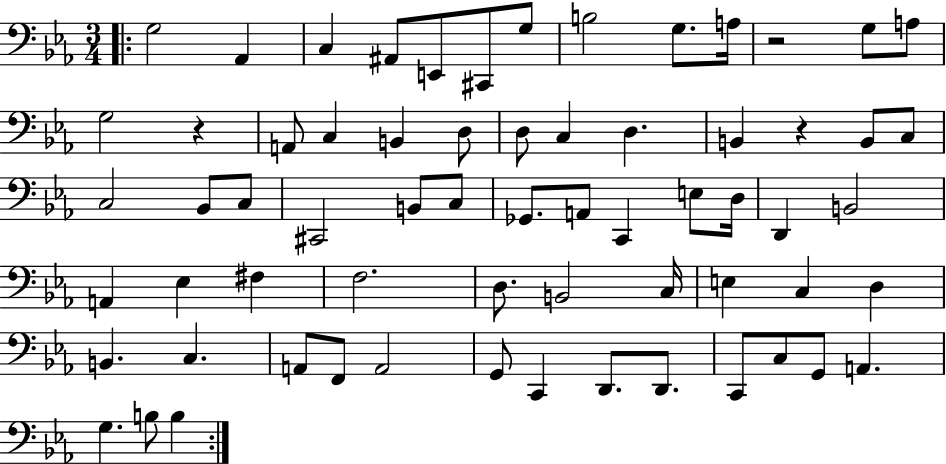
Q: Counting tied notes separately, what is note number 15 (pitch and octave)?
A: C3